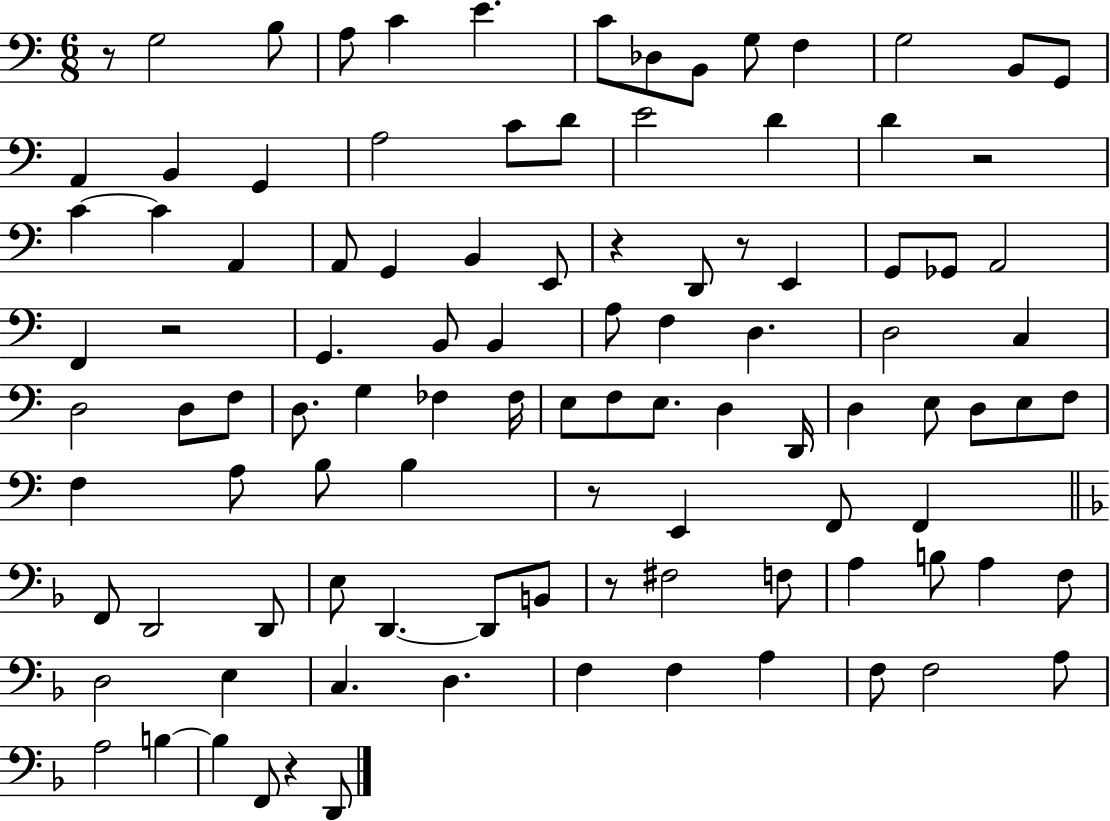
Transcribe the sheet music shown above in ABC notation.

X:1
T:
M:6/8
L:1/8
K:C clef=bass
z G,4 B, | A, C2 E3 | C _D, B,, G, F,2 | G,4 B,, G,, |
A,,2 B,,2 G,,2 | A,4 C D | E4 D2 | D2 z4 |
C2- C2 A,,2 | A,, G,,2 B,,2 E,, | z2 D,, z E,,2 | G,, _G,, A,,4 |
F,,2 z4 | G,,3 B,, B,,2 | A, F,2 D,3 | D,4 C,2 |
D,4 D, F, | D,3/2 G,2 _F,2 _F,/2 | E, F, E,3/2 D,2 D,,/2 | D,2 E, D, E, F, |
F,2 A, B, B,2 | z E,,2 F,, F,,2 ||
K:Dm clef=bass
F,, D,,4 D,, | E, D,,3- D,, =B,, | z ^F,4 =F, | A,2 =B, A,2 F, |
D,4 E,2 | C,3 D,3 | F,2 F,2 A,2 | F, F,4 A, |
A,4 =B,2- | =B,2 F,, z2 D,, |]